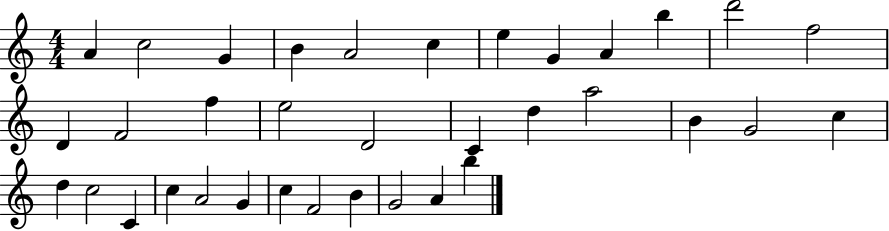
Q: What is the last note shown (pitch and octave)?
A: B5